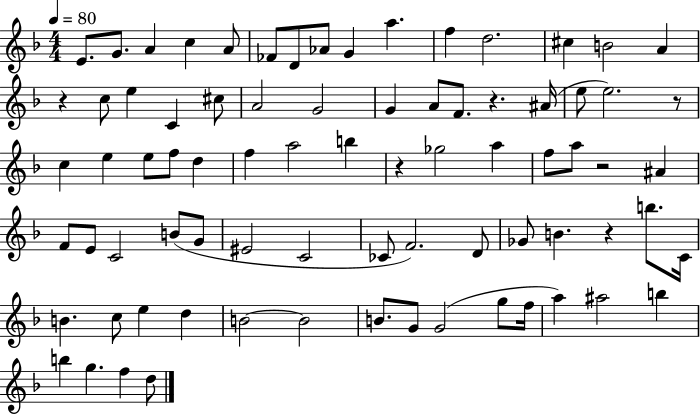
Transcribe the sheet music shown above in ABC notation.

X:1
T:
M:4/4
L:1/8
Q:1/4=80
K:F
E3/2 G3/2 A2 c2 A | _F D _A G2 =a3 | f2 d6 | ^c2 =B4 A2 |
z2 c e2 C2 ^c | A4 G4 | G2 A F3/2 z3 (^A/2 | e e6) z |
c2 e2 e f d2 | f2 a4 =b2 | z2 _g4 a2 | f a z4 ^A2 |
F E C4 (=B G | ^E4 C4 | _C F6) D | _G =B3 z2 =b3/2 C/2 |
=B3 c e2 d2 | =B4- =B4 | =B3/2 G (G4 g f/2 | a2) ^a4 =b2 |
=b2 g3 f2 d |]